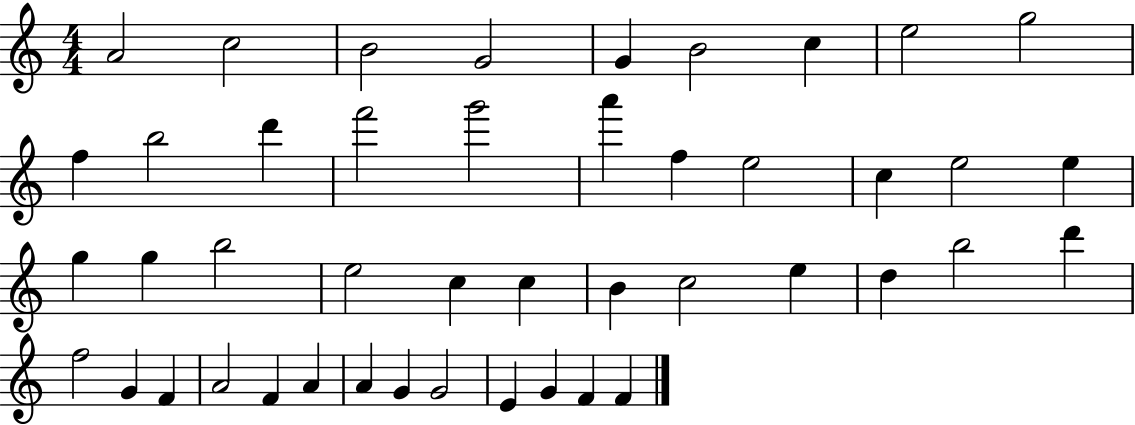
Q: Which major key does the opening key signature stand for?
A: C major